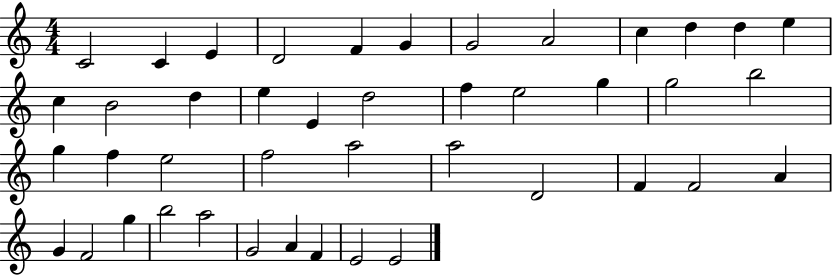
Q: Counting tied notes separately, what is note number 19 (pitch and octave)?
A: F5